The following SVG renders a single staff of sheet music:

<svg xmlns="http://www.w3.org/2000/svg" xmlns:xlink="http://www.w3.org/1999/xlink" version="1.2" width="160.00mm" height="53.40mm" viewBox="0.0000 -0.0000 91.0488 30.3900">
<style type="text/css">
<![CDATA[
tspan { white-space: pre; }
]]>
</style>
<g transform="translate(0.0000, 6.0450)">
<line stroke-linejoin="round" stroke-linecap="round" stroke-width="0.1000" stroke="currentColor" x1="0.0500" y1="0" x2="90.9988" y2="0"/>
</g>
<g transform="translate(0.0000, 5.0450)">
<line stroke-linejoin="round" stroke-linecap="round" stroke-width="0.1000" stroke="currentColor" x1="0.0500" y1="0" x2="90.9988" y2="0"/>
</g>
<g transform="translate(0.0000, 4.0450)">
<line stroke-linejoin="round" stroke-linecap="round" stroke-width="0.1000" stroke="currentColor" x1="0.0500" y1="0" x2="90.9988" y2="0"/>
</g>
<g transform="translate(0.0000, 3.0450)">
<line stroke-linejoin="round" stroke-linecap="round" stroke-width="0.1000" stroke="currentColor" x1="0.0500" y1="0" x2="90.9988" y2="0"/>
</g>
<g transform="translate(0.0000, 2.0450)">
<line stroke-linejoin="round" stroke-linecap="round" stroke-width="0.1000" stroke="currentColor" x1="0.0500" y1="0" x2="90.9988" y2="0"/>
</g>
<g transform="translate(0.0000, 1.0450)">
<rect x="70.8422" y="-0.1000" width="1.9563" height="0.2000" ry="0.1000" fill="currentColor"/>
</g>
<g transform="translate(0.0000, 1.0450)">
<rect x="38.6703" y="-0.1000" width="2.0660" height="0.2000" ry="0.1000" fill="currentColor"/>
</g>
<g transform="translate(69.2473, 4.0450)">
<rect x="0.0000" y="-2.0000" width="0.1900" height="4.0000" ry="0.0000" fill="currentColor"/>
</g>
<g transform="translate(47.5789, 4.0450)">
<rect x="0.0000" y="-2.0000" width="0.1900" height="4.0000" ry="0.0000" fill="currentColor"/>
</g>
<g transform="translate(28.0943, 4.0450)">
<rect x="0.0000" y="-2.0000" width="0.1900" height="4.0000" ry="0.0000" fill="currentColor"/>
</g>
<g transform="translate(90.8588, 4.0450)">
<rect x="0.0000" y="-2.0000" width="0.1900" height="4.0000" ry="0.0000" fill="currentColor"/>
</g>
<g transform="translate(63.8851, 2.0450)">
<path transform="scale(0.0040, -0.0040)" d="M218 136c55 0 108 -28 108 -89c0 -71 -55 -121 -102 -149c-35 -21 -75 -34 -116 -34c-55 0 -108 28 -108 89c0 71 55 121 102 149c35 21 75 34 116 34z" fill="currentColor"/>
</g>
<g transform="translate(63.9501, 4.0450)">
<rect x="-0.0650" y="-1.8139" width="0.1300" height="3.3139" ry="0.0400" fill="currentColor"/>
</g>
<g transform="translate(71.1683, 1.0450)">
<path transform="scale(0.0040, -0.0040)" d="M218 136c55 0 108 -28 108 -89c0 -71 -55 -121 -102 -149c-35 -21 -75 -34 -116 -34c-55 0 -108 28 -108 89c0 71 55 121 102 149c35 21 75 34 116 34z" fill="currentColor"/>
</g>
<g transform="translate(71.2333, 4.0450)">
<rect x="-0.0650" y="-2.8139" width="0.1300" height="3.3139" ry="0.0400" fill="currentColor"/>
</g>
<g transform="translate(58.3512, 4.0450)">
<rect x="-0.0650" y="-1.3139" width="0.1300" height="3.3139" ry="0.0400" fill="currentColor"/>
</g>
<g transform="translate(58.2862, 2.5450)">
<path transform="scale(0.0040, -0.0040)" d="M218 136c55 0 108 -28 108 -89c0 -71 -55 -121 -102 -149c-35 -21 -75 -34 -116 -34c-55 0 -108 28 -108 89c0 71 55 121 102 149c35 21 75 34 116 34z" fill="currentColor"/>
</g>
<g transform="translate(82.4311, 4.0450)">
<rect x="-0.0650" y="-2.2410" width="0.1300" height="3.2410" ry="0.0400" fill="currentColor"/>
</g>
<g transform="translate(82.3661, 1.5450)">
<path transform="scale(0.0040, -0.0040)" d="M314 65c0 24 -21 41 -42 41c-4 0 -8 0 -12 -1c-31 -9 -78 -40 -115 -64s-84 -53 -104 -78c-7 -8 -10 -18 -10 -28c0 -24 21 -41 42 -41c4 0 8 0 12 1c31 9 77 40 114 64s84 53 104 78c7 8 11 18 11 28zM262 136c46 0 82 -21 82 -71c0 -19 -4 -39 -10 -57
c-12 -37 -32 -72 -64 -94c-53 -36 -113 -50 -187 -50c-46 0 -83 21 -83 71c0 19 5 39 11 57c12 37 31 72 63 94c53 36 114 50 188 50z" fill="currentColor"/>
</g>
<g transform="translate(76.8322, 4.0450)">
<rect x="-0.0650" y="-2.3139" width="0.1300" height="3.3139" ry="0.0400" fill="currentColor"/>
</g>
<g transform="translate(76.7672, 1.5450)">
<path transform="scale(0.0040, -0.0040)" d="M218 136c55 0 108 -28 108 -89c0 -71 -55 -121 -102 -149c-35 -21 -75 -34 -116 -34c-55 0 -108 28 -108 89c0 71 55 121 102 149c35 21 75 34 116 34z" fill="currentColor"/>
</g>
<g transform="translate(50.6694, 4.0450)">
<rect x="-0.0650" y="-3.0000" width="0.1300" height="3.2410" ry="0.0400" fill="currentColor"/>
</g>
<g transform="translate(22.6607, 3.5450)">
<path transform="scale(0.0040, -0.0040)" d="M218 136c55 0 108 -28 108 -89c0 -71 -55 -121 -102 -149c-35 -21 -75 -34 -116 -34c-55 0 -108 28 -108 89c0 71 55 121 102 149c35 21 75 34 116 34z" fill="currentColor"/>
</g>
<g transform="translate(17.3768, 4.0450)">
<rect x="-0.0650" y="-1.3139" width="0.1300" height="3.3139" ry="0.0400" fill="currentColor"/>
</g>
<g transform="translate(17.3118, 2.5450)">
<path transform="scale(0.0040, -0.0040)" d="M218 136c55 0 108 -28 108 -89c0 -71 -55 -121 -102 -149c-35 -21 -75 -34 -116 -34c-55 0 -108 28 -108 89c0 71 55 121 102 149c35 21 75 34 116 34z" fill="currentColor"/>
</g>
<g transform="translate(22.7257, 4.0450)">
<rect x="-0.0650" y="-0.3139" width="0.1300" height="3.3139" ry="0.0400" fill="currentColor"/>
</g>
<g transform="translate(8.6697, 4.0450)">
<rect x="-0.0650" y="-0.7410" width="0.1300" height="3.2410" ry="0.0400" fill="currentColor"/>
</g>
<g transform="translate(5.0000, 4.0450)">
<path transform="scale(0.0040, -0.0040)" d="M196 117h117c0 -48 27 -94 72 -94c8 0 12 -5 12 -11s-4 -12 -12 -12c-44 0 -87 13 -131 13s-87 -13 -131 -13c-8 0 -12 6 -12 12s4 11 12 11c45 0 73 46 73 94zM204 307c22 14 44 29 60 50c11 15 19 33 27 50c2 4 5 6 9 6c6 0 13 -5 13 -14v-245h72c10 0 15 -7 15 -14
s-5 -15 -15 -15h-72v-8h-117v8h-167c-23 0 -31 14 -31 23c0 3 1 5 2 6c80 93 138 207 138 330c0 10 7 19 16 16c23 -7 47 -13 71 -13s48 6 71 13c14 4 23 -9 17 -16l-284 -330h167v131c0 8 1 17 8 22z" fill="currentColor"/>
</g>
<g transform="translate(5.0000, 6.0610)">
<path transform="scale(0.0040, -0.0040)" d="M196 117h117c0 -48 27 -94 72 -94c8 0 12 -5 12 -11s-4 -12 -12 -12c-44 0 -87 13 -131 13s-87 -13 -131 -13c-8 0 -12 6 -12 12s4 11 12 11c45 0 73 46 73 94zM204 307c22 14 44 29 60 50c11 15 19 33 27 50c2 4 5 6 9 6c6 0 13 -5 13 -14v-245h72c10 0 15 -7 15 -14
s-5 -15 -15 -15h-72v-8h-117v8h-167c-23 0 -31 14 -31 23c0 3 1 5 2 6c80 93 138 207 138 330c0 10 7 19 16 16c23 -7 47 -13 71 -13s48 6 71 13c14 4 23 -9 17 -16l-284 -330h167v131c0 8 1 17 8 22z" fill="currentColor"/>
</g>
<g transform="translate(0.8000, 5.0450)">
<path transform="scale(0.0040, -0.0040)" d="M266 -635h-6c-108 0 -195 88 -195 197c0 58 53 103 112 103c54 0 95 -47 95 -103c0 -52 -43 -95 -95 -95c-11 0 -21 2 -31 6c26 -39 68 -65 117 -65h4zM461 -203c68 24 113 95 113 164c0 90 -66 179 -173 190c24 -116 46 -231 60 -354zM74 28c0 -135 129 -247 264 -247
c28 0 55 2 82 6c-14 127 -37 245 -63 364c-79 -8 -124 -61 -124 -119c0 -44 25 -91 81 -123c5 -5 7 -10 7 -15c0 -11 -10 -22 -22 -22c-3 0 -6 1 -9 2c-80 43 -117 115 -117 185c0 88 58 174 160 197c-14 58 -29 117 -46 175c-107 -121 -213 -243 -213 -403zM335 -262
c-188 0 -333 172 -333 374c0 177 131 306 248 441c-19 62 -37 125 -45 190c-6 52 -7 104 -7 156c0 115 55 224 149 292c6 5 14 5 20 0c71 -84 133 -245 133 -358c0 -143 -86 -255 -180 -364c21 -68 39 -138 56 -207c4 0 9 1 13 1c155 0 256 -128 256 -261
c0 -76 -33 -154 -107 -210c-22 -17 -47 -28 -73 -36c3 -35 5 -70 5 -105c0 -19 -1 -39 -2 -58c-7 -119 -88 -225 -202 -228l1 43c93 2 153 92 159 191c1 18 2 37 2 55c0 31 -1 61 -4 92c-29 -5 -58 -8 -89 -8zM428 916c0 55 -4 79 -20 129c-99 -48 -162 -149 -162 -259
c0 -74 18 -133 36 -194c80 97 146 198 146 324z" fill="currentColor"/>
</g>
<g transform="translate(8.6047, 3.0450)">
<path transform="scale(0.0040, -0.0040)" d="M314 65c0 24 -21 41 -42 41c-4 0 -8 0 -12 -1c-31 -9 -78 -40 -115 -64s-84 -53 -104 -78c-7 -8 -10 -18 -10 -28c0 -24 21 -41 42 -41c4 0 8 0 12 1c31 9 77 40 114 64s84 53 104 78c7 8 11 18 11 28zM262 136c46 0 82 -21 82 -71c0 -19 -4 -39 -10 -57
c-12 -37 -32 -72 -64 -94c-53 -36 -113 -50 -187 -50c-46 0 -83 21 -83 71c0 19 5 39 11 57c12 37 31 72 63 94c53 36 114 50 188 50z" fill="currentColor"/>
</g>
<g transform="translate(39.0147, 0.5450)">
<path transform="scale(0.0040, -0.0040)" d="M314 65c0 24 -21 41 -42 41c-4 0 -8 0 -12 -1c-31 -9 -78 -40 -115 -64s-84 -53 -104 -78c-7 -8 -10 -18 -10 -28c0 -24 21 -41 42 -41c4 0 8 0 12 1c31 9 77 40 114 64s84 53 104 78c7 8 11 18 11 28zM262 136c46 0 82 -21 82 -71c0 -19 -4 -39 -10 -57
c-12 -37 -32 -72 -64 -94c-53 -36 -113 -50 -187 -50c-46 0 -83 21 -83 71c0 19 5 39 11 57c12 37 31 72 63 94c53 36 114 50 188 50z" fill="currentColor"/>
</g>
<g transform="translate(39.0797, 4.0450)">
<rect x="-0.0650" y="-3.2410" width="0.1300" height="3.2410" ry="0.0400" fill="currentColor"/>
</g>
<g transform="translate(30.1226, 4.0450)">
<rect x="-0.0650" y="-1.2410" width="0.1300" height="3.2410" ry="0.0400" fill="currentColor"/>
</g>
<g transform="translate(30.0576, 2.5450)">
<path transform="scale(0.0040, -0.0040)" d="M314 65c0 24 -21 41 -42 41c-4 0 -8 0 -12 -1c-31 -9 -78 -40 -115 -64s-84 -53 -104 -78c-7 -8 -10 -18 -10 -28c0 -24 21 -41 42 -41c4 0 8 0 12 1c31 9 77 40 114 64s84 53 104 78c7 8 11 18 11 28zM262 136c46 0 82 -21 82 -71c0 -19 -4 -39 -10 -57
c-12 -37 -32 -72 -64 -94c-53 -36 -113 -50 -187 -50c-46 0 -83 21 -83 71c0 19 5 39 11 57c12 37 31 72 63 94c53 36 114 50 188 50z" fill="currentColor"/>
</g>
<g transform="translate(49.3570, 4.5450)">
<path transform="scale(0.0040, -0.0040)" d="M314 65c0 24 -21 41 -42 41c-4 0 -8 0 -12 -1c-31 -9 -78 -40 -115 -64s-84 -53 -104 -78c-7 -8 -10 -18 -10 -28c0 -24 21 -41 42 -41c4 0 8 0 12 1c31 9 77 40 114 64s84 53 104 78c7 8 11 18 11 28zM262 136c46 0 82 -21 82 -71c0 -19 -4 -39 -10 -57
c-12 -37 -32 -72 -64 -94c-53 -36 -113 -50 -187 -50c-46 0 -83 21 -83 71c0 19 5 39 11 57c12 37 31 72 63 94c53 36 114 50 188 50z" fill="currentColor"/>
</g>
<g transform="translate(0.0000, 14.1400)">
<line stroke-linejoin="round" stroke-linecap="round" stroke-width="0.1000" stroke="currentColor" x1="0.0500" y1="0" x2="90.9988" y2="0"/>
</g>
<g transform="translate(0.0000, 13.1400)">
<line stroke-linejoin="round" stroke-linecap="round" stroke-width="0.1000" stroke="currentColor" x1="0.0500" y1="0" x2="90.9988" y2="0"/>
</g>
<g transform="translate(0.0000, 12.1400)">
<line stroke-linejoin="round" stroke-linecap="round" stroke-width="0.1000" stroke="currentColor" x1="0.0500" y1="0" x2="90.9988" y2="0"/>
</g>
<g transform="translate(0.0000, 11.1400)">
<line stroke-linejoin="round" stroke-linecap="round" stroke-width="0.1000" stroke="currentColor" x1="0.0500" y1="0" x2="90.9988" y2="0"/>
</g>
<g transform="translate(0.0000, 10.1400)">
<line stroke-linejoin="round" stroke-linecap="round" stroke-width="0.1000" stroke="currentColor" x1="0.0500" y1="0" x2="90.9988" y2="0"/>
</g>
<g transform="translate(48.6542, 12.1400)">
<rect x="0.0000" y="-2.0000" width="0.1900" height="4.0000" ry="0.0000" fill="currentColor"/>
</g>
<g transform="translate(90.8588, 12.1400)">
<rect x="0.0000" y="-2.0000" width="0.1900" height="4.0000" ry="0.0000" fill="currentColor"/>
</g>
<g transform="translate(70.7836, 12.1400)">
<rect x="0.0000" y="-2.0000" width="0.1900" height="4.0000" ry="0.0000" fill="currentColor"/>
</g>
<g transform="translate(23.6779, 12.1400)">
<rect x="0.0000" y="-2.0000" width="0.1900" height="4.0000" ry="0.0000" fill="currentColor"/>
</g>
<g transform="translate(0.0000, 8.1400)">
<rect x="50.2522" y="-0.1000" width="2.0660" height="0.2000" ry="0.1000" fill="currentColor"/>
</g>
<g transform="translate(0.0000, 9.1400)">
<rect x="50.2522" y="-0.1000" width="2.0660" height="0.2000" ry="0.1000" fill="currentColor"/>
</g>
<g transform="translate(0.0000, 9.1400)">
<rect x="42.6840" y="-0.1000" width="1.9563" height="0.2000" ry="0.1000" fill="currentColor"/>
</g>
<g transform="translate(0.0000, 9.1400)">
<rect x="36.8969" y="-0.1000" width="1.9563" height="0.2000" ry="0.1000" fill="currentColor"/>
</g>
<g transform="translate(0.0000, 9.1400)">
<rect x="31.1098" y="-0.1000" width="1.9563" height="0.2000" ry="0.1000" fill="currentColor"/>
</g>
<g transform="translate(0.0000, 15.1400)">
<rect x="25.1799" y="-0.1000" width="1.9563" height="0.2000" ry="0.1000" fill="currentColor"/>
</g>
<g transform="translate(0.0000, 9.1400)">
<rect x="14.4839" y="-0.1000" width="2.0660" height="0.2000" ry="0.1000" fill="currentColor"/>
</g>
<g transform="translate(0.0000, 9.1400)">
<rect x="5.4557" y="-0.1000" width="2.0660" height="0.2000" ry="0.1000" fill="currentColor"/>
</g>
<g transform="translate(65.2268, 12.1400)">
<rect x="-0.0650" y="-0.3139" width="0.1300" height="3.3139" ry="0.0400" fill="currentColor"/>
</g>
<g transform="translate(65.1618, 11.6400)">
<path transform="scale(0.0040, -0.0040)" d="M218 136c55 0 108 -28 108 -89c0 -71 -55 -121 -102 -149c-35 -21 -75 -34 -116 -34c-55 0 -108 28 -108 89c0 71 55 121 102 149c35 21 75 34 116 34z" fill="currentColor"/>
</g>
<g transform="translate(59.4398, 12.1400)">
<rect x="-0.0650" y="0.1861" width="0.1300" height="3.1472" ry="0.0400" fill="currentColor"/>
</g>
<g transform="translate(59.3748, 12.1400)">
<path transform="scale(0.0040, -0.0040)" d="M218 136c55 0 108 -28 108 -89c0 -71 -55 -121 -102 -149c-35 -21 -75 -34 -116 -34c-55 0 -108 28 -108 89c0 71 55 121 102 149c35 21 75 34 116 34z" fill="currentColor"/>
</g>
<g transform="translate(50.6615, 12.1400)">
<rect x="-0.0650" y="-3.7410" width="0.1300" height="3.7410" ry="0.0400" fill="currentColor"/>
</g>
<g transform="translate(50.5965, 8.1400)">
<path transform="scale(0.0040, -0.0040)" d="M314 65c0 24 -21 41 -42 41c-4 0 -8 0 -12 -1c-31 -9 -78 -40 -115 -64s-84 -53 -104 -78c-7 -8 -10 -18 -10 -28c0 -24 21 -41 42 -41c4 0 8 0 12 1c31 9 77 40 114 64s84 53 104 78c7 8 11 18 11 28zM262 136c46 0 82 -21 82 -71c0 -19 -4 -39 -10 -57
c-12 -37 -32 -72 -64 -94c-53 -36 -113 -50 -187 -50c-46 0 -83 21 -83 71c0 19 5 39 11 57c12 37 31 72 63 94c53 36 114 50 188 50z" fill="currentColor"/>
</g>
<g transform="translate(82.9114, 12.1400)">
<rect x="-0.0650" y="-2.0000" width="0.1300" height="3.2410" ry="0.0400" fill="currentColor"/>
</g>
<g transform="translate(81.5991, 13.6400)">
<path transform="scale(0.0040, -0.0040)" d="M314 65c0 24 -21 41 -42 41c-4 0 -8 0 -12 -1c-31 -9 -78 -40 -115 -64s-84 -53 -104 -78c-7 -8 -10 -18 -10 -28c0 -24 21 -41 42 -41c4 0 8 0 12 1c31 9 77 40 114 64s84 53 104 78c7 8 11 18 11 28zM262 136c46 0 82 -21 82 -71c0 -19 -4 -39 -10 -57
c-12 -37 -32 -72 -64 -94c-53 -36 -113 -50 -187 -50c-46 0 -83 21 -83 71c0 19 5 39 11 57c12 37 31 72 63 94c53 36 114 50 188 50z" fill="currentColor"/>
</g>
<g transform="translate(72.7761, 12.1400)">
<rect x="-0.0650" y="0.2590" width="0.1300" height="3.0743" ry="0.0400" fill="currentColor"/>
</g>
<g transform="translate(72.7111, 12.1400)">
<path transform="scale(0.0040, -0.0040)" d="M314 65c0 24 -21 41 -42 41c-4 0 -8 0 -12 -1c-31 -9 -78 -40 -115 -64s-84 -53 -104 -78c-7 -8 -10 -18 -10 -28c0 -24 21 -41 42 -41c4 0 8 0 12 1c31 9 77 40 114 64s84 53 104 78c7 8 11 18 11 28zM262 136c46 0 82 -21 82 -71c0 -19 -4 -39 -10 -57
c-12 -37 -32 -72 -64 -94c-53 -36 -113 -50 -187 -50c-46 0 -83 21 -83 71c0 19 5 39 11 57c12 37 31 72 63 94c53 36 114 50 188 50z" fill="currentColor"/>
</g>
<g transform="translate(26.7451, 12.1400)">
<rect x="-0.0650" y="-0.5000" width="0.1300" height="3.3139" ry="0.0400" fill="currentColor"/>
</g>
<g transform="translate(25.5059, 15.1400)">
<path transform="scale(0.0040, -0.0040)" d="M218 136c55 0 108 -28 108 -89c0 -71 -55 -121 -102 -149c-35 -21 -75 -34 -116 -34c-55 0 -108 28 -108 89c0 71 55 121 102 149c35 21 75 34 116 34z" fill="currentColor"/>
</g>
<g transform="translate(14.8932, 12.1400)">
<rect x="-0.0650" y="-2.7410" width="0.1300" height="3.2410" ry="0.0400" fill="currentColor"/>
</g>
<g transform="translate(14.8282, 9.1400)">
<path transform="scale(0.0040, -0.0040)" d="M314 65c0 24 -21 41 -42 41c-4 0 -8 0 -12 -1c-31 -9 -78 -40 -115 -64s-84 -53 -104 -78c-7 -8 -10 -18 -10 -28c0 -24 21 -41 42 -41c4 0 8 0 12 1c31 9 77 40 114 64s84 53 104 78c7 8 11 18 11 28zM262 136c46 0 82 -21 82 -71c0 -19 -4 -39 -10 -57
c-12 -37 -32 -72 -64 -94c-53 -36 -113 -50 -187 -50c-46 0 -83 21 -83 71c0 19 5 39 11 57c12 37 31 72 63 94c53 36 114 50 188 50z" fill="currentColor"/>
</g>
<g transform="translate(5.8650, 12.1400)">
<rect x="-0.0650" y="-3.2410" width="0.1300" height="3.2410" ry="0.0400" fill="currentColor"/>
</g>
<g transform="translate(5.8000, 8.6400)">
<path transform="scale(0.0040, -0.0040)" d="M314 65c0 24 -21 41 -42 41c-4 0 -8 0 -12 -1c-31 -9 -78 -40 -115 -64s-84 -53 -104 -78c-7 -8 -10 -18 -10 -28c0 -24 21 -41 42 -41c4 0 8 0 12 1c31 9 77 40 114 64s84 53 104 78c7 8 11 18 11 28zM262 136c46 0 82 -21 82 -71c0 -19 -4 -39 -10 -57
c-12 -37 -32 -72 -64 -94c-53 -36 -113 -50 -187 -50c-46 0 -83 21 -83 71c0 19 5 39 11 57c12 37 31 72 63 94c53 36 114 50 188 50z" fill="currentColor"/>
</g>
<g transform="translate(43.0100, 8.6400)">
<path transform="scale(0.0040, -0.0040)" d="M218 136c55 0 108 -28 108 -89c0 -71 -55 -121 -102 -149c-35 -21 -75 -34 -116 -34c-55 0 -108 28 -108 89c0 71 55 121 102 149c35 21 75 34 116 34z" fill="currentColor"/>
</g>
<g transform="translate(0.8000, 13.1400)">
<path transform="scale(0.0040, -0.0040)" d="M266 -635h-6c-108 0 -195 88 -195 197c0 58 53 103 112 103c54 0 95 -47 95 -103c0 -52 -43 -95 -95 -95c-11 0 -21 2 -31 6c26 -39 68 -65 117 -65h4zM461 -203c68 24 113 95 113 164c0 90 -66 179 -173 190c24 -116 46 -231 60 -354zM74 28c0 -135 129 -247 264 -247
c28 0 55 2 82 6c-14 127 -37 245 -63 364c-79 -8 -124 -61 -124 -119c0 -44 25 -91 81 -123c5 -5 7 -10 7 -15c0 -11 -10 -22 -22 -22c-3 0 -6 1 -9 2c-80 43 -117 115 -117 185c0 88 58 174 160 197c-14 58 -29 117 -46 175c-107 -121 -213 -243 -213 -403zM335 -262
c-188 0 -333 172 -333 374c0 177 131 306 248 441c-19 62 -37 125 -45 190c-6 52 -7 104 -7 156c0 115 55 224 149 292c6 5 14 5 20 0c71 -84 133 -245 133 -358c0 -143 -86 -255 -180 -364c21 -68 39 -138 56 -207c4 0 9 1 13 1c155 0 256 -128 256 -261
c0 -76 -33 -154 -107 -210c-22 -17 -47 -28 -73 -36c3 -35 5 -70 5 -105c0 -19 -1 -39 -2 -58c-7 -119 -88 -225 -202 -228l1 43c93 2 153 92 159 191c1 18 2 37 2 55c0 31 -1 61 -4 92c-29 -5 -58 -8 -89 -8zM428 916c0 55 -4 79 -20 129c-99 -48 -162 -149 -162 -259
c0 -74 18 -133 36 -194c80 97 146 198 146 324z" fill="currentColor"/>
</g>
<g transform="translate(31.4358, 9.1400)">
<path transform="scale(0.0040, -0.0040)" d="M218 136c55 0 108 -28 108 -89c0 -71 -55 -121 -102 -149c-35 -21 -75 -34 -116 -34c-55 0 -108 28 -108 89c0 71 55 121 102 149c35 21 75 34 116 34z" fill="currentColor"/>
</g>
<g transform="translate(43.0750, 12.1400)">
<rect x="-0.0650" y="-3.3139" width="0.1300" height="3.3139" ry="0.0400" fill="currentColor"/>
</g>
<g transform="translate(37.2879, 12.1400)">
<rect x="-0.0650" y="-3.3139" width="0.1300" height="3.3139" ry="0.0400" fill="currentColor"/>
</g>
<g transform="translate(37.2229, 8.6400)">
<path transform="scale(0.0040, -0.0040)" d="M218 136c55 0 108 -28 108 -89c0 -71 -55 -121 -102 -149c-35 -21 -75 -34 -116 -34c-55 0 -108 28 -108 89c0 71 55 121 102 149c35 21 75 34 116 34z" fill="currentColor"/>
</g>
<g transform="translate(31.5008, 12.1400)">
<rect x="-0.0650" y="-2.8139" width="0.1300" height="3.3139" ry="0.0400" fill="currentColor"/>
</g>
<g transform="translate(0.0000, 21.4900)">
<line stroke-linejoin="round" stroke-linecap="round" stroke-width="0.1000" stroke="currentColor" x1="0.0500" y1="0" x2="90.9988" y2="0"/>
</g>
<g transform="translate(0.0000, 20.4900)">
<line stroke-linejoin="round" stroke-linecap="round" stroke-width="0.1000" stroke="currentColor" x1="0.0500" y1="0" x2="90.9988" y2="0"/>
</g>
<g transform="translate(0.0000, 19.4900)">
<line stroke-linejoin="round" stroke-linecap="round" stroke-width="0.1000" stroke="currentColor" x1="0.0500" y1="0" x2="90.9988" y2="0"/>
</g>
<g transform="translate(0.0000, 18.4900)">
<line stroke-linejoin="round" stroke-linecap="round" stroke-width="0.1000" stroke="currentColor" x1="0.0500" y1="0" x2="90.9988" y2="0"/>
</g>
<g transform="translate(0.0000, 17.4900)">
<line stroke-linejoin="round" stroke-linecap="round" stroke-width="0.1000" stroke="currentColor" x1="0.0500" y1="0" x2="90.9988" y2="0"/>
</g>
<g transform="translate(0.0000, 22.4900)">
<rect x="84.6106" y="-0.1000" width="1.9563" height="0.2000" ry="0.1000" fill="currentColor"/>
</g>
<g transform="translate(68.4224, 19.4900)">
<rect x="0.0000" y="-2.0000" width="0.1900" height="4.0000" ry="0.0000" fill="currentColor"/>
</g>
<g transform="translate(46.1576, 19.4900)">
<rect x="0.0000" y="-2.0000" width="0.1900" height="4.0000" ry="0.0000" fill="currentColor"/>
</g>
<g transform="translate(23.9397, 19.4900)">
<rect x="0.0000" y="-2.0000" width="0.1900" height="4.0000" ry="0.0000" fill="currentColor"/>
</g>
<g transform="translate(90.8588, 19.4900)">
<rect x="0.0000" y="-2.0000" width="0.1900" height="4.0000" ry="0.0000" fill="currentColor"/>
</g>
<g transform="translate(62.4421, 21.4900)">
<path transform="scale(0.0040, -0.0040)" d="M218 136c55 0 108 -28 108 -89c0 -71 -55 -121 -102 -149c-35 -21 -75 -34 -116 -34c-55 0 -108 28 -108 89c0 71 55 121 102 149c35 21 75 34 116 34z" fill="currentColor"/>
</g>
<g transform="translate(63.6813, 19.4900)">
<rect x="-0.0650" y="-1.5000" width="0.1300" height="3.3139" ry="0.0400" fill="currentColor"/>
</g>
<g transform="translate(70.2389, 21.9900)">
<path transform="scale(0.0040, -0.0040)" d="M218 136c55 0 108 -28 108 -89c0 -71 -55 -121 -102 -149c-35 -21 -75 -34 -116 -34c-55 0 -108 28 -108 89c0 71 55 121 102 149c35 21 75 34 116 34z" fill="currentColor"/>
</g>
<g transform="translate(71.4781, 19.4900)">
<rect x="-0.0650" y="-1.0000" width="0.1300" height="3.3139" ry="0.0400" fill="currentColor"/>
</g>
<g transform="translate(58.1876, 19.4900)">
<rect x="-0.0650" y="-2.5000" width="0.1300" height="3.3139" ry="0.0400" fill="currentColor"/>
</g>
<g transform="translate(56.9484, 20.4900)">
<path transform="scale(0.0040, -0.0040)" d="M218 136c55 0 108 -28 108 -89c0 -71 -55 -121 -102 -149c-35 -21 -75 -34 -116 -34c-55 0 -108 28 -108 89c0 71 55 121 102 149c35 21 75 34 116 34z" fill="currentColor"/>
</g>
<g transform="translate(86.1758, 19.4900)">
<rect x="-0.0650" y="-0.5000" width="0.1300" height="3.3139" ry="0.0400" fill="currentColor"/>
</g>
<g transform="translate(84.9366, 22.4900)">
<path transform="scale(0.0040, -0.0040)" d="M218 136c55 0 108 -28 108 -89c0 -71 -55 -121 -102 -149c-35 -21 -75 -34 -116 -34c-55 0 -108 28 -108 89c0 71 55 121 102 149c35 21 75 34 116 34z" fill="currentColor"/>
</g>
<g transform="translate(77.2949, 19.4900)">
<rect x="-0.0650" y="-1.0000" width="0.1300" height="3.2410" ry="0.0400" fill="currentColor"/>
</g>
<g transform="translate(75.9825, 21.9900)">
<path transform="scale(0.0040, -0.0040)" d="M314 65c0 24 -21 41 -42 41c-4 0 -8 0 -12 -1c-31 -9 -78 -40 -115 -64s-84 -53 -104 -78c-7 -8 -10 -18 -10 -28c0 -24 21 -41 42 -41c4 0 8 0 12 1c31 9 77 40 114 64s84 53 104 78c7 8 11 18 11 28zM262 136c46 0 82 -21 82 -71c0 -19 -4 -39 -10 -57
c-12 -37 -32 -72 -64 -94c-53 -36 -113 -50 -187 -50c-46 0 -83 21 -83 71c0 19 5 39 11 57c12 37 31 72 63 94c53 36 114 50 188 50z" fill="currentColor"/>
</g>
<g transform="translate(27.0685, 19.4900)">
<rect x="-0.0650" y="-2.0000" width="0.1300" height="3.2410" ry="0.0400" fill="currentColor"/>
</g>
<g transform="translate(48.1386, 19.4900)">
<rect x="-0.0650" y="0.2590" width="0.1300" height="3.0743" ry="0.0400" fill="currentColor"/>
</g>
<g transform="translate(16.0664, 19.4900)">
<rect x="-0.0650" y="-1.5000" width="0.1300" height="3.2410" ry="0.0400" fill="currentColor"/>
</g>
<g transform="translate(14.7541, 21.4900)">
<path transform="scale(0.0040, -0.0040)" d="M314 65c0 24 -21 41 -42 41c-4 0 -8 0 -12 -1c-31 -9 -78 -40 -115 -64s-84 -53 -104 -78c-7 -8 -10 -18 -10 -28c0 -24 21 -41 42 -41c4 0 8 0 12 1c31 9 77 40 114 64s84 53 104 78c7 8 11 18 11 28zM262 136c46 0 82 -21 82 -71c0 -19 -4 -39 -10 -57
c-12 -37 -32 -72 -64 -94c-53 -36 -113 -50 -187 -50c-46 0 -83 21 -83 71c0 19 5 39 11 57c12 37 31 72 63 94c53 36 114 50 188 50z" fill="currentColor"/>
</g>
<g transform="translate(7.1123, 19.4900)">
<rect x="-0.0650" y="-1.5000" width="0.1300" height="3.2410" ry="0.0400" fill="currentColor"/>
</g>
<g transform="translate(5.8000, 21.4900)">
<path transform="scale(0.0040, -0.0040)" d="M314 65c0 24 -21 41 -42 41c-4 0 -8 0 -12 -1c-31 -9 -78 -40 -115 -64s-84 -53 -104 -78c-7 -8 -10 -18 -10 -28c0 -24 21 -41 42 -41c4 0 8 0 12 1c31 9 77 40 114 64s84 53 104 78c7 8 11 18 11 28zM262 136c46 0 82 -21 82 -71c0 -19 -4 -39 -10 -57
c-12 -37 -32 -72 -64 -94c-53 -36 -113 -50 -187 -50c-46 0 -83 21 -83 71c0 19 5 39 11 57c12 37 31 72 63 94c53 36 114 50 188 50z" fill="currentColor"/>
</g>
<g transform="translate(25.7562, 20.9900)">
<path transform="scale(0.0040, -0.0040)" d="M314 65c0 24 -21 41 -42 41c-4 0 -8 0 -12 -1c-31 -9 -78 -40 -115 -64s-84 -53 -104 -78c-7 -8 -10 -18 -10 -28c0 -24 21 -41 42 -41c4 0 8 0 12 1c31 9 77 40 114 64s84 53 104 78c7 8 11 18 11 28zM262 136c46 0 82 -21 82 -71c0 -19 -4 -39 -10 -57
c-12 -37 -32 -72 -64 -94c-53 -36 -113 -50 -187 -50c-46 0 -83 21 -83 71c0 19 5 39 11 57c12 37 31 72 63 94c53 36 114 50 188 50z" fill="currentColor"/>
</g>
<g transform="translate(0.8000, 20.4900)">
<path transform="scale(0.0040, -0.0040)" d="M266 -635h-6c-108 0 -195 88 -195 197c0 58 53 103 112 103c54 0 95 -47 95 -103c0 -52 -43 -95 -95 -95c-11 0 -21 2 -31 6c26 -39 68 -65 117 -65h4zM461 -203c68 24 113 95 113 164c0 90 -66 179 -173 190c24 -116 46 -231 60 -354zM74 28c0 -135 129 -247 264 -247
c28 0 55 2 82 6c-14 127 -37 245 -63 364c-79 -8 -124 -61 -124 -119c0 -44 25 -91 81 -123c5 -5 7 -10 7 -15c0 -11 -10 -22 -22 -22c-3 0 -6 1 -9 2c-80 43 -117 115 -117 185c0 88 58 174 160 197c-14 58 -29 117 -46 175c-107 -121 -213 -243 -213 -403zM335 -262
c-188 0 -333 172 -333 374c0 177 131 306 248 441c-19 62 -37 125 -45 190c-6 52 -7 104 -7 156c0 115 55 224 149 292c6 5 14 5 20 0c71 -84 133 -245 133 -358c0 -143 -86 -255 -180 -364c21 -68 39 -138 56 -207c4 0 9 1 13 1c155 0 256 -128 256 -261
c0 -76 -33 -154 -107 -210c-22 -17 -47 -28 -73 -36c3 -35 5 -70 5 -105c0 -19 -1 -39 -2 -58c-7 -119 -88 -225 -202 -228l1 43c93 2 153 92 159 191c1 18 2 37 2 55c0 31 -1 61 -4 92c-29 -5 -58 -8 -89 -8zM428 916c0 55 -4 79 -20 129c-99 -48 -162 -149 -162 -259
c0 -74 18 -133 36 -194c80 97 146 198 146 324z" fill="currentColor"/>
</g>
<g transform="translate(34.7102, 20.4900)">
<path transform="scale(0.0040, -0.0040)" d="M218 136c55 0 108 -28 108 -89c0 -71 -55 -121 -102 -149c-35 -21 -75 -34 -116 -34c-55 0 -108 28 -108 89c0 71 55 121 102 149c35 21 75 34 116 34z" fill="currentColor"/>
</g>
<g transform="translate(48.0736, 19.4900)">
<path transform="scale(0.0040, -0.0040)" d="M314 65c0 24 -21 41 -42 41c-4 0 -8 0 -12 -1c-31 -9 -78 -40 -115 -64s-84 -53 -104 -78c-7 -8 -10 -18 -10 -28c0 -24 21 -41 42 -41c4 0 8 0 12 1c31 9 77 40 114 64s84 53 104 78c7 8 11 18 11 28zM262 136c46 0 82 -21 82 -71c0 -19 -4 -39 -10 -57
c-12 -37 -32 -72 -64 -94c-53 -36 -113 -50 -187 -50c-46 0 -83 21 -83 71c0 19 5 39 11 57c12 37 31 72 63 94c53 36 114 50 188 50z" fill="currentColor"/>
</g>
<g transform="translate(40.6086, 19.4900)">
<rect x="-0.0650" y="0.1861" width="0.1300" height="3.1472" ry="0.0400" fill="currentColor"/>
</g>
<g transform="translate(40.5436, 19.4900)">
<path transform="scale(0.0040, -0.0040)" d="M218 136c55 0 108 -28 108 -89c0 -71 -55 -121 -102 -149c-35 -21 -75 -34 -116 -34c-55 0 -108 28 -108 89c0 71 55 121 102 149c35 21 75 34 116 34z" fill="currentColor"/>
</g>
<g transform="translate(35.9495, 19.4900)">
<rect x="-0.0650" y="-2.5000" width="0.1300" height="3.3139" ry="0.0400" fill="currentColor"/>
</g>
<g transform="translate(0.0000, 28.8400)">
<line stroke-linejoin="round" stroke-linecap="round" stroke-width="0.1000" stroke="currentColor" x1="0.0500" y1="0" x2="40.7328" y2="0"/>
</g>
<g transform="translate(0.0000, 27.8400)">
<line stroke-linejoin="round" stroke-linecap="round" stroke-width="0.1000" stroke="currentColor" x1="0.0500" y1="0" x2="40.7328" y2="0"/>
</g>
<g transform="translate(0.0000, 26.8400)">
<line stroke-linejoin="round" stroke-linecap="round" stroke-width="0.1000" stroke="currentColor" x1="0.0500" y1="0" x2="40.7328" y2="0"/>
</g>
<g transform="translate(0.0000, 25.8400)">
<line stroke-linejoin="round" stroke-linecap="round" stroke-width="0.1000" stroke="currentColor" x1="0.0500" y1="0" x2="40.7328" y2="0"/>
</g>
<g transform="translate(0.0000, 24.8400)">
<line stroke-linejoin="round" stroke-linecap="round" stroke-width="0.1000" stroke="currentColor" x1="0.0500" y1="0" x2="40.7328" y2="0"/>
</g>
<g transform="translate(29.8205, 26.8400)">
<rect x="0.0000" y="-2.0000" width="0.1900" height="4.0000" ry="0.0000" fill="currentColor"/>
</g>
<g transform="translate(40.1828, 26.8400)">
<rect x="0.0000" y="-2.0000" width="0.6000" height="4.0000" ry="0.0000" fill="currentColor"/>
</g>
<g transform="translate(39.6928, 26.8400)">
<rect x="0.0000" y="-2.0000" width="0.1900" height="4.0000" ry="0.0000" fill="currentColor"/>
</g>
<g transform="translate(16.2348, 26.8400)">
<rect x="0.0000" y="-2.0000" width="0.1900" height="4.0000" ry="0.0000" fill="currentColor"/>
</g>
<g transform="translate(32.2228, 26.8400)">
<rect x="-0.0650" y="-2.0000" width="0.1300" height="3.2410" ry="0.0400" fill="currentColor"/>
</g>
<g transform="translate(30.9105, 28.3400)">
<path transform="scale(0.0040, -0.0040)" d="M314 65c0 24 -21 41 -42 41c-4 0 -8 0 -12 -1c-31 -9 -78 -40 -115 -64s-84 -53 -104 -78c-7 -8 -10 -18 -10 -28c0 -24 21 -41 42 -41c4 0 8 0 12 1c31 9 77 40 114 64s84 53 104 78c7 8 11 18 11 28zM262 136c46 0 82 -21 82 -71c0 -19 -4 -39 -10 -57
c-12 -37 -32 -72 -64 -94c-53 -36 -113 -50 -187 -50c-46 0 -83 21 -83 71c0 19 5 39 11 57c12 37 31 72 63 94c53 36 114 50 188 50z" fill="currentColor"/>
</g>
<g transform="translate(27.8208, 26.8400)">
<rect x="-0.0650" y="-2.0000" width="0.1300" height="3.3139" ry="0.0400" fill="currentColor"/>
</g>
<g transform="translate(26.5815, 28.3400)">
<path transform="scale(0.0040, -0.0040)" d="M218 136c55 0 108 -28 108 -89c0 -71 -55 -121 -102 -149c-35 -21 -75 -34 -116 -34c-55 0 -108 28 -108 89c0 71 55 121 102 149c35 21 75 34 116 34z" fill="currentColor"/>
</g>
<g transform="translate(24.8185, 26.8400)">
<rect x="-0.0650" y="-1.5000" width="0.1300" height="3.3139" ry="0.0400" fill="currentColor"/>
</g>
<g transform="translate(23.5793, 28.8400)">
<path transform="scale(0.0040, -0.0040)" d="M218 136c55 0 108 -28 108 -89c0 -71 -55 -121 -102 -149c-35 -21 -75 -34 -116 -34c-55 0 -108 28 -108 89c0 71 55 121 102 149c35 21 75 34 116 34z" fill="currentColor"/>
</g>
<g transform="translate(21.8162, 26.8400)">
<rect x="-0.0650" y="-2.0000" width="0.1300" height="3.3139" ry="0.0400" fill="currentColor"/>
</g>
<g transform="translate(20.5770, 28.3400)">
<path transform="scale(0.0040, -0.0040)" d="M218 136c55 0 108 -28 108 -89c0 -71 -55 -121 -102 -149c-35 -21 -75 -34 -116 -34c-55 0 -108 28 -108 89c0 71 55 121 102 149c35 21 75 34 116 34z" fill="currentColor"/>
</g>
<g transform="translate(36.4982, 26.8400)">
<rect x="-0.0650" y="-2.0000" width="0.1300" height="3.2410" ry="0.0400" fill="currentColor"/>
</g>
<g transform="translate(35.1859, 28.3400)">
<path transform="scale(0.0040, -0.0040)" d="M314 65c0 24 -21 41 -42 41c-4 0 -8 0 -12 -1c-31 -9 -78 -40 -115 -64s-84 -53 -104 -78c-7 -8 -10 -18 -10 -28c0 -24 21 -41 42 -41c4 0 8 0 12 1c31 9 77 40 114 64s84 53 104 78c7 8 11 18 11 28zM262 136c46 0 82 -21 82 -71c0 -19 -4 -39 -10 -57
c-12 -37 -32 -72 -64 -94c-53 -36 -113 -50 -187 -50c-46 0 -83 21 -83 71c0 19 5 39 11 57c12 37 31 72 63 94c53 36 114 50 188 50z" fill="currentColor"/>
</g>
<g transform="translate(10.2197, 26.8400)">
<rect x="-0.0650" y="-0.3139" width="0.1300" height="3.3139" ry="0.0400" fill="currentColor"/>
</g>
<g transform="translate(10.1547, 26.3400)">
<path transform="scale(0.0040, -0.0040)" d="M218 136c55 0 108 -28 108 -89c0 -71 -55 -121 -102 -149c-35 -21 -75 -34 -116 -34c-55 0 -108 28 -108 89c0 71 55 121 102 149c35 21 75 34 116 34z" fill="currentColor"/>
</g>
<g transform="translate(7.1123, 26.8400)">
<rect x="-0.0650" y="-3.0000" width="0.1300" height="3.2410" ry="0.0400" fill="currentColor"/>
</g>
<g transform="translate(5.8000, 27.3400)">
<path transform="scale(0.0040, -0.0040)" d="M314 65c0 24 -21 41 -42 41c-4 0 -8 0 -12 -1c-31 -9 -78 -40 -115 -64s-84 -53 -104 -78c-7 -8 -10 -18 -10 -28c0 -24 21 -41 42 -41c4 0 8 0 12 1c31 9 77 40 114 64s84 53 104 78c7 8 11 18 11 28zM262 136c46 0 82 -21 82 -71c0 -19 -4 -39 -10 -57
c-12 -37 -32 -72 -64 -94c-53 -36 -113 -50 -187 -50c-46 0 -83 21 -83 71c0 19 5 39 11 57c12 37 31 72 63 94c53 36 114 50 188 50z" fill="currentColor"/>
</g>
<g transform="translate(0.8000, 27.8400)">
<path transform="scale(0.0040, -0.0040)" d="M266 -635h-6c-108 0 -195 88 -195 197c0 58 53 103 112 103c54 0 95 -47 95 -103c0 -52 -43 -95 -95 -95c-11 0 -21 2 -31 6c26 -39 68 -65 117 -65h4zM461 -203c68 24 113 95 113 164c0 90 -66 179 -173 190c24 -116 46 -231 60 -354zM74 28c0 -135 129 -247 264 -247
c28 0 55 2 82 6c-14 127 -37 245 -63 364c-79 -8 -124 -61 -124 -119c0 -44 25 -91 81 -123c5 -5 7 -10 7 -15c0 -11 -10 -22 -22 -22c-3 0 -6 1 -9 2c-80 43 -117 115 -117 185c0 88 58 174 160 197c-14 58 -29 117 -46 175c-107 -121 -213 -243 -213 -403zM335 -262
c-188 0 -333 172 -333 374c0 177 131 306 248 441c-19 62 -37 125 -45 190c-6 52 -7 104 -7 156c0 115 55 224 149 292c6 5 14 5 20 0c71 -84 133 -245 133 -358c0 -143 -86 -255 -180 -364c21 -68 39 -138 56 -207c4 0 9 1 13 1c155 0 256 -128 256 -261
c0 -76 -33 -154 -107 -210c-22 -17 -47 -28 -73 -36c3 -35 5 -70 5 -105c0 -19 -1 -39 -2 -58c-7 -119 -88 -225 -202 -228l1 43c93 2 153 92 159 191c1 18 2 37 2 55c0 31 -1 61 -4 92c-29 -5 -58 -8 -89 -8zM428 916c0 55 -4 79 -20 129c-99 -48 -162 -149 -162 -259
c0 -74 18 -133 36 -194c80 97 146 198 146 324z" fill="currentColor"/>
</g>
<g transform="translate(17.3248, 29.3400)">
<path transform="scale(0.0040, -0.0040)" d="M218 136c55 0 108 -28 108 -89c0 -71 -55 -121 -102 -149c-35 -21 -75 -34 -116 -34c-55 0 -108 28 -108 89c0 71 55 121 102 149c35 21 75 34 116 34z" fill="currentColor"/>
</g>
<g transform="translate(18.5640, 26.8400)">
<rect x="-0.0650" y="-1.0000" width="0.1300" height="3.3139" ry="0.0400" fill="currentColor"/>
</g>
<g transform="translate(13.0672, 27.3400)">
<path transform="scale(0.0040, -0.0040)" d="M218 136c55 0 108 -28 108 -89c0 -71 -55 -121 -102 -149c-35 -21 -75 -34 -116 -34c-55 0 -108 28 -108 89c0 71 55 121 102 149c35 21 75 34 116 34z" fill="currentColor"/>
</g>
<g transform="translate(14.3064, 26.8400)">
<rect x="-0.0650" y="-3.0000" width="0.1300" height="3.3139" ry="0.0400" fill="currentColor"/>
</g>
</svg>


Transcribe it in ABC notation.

X:1
T:
M:4/4
L:1/8
K:C
d4 e2 c2 | e4 b4 | A4 e2 f2 | a2 g2 g4 |
b4 a4 | C2 a2 b2 b2 | c'4 B2 c2 | B4 F4 |
E4 E4 | F4 G2 B2 | B4 G2 E2 | D2 D4 C2 |
A4 c2 A2 | D2 F2 E2 F2 | F4 F4 |]